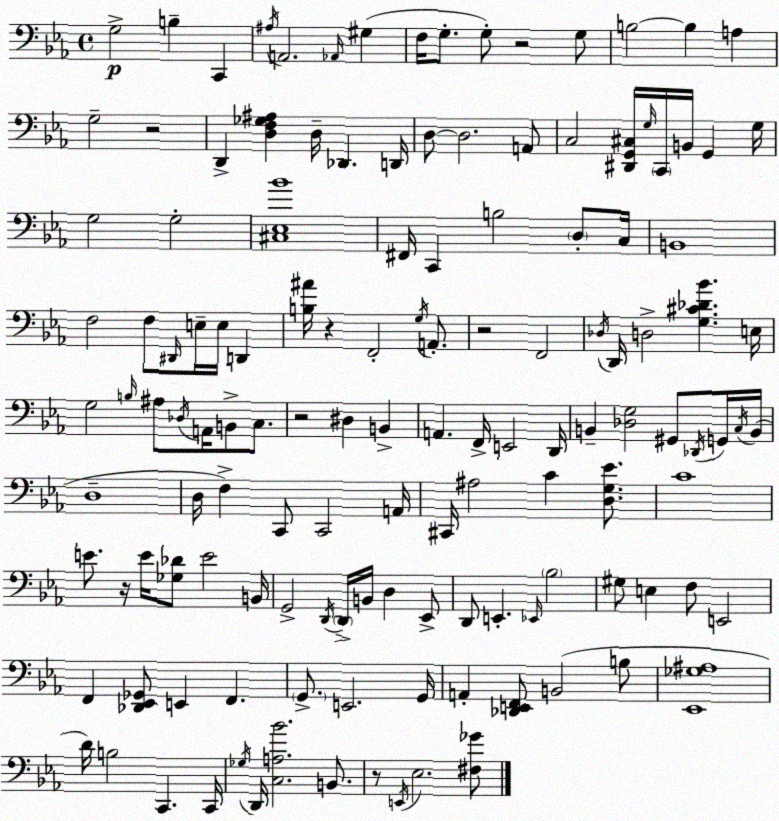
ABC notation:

X:1
T:
M:C
L:1/8
K:Eb clef=bass
!p!!accent!G,4 !tenuto!=B,2 C,,2 | {/^A,/2} =A,,6 {_A,,/2} (^G,2 | F,/2 .G,3/2 .G,) z4 G, | =B,4- =B,2 =A,2 |
!tenuto!G,4 z4 | !accent!D,,2 [D,F,_G,^A,]2 !tenuto!D,/2 _D,,3 =D,,/2 | D,- D,6 =A,, | C,4 [^D,,G,,^C,]/2 {G,/2} =C,,/2 =B,,/2 G,,2 G,/2 |
G,4 .G,4 | [^C,E,B]8 | ^F,,/2 C,,2 =B,4 .D, C,/2 | =B,,8 |
F,4 F, {^D,,/2} !tenuto!=E,/2 =E,/2 =D,,2 | [=B,^A]/2 z2 .F,,4 {/G,/2} .=A,,3/2 | z4 F,,4 | {/_D,/2} =D,,/2 !accent!=D,4 [G,^C_DB]3 =E,/2 |
G,4 {=B,/2} ^A, {/_D,/2} =A,,/2 !accent!=B,, C,3/2 | z4 ^D,2 !accent!=B,,2 | =A,,3 !accent!F,,/2 =E,,4 D,,/2 | !tenuto!=B,,2 [_D,G,]4 ^G,, {/_D,,/2} =G,,/2 {/C,/2} (=B,,/2 |
!tenuto!D,8 | D,/2 !accent!F,2) C,, C,,4 =A,,/2 | ^C,,/2 ^A,4 =C2 [D,G,E]3/2 | C8 |
=E3/2 z/2 =E/2 [_G,_D] =E4 =B,,/2 | !accent!G,,4 {/D,,/2} !accent!D,,/2 =B,,/2 D,2 !accent!E,, | D,, .=E,,3 {_E,,/2} B,4 | ^G, =E,2 F, =E,,4 |
F,,2 [_D,,E,,_G,,] =E,,2 F,,3 | !accent!G,,3/2 =E,,6 G,,/2 | .=A,,2 [_D,,=E,,F,,] (=B,,4 =B, | [E,,_G,^A,]8 |
D/2) =B,4 C,,3 C,,/2 | {/_G,/2} D,,/2 [C,=A,B]6 =B,,3/2 | z {/=E,,/2} _E,6 [^F,_G] |]